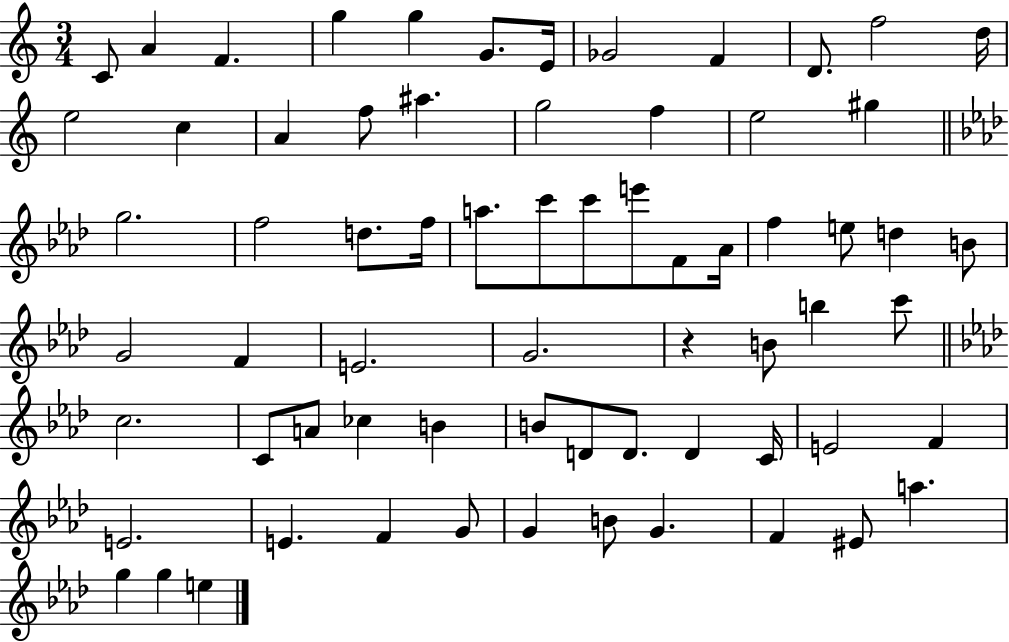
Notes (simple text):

C4/e A4/q F4/q. G5/q G5/q G4/e. E4/s Gb4/h F4/q D4/e. F5/h D5/s E5/h C5/q A4/q F5/e A#5/q. G5/h F5/q E5/h G#5/q G5/h. F5/h D5/e. F5/s A5/e. C6/e C6/e E6/e F4/e Ab4/s F5/q E5/e D5/q B4/e G4/h F4/q E4/h. G4/h. R/q B4/e B5/q C6/e C5/h. C4/e A4/e Cb5/q B4/q B4/e D4/e D4/e. D4/q C4/s E4/h F4/q E4/h. E4/q. F4/q G4/e G4/q B4/e G4/q. F4/q E#4/e A5/q. G5/q G5/q E5/q